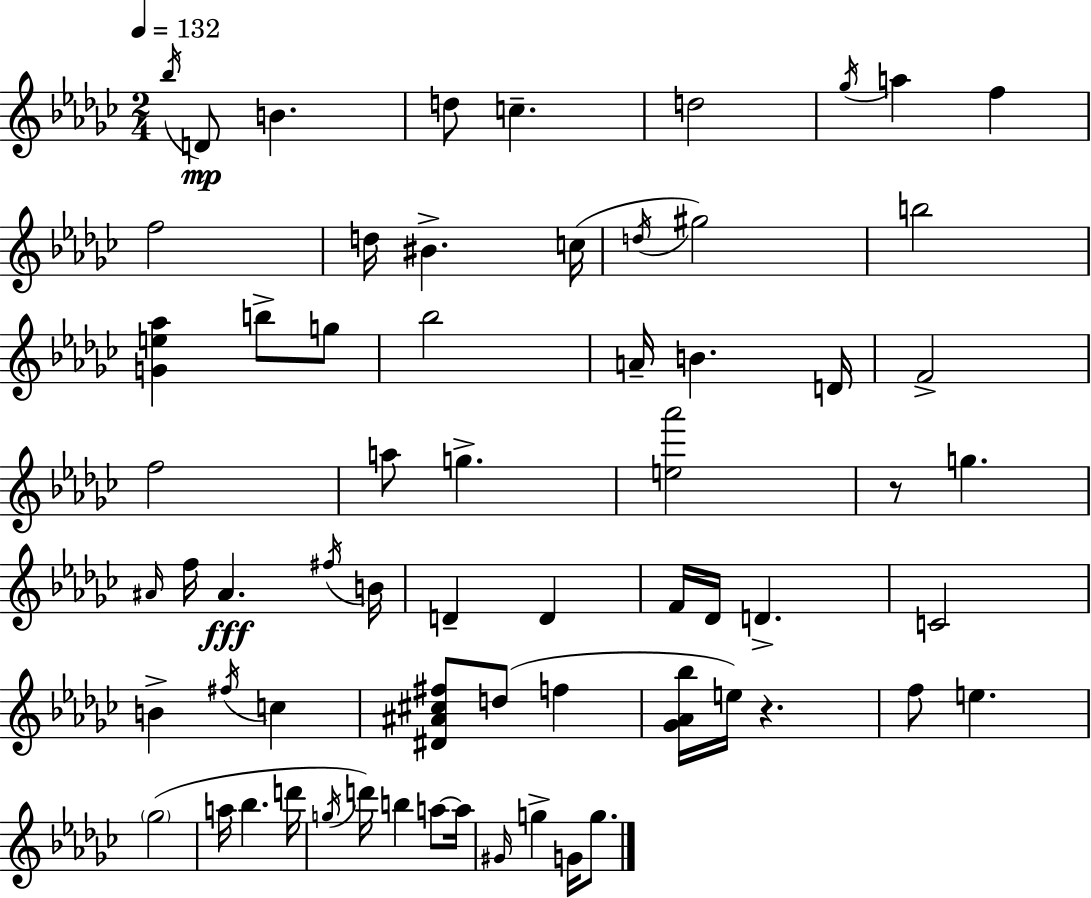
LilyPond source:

{
  \clef treble
  \numericTimeSignature
  \time 2/4
  \key ees \minor
  \tempo 4 = 132
  \acciaccatura { bes''16 }\mp d'8 b'4. | d''8 c''4.-- | d''2 | \acciaccatura { ges''16 } a''4 f''4 | \break f''2 | d''16 bis'4.-> c''16( | \acciaccatura { d''16 } gis''2) | b''2 | \break <g' e'' aes''>4 b''8-> g''8 | bes''2 | a'16-- b'4. d'16 | f'2-> | \break f''2 | a''8 g''4.-> | <e'' aes'''>2 | r8 g''4. | \break \grace { ais'16 } f''16 ais'4.\fff \acciaccatura { fis''16 } b'16 | d'4-- d'4 | f'16 des'16 d'4.-> | c'2 | \break b'4-> \acciaccatura { fis''16 } c''4 | <dis' ais' cis'' fis''>8 d''8( f''4 | <ges' aes' bes''>16 e''16) r4. | f''8 e''4. | \break \parenthesize ges''2( | a''16 bes''4. d'''16 | \acciaccatura { g''16 } d'''16) b''4 a''8~ a''16 | \grace { gis'16 } g''4-> g'16 g''8. | \break \bar "|."
}